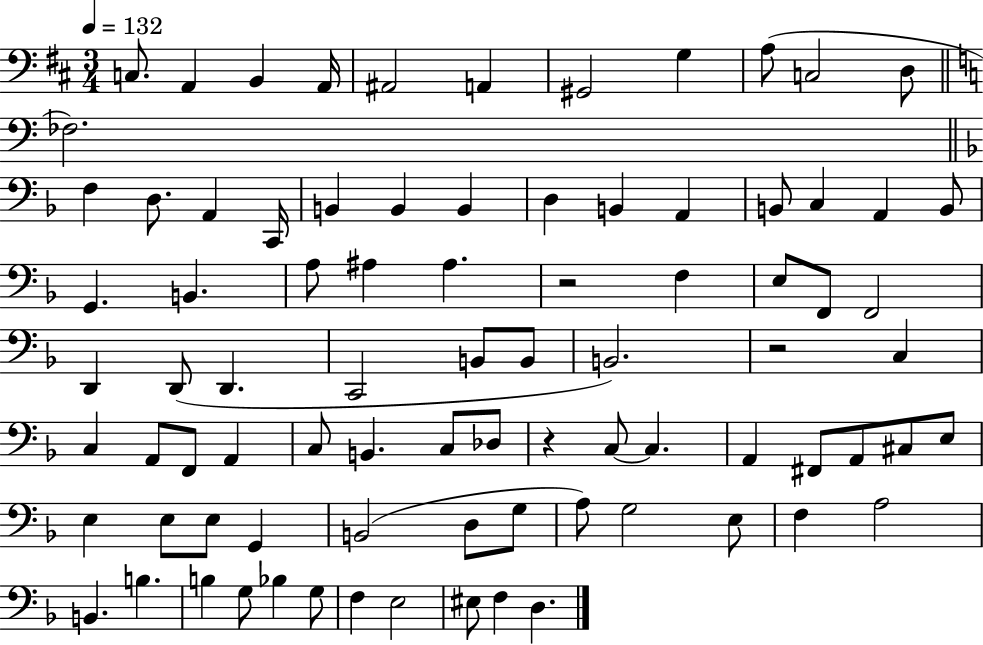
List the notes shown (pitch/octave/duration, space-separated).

C3/e. A2/q B2/q A2/s A#2/h A2/q G#2/h G3/q A3/e C3/h D3/e Fb3/h. F3/q D3/e. A2/q C2/s B2/q B2/q B2/q D3/q B2/q A2/q B2/e C3/q A2/q B2/e G2/q. B2/q. A3/e A#3/q A#3/q. R/h F3/q E3/e F2/e F2/h D2/q D2/e D2/q. C2/h B2/e B2/e B2/h. R/h C3/q C3/q A2/e F2/e A2/q C3/e B2/q. C3/e Db3/e R/q C3/e C3/q. A2/q F#2/e A2/e C#3/e E3/e E3/q E3/e E3/e G2/q B2/h D3/e G3/e A3/e G3/h E3/e F3/q A3/h B2/q. B3/q. B3/q G3/e Bb3/q G3/e F3/q E3/h E#3/e F3/q D3/q.